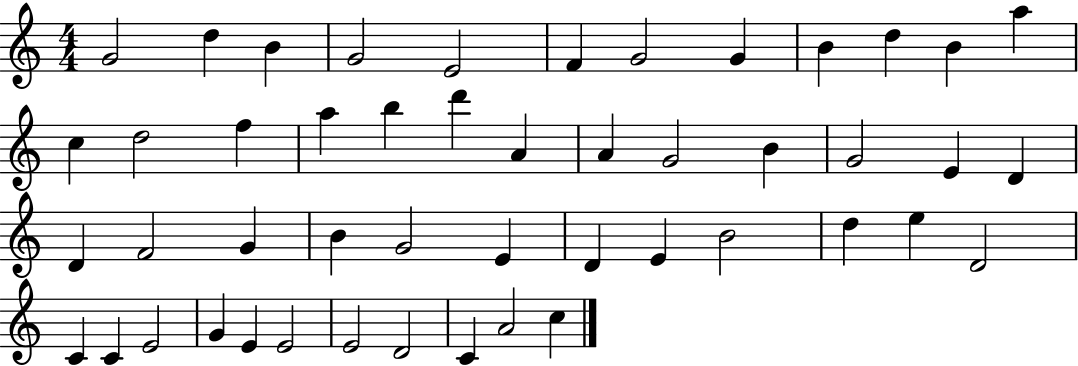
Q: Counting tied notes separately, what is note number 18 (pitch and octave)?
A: D6